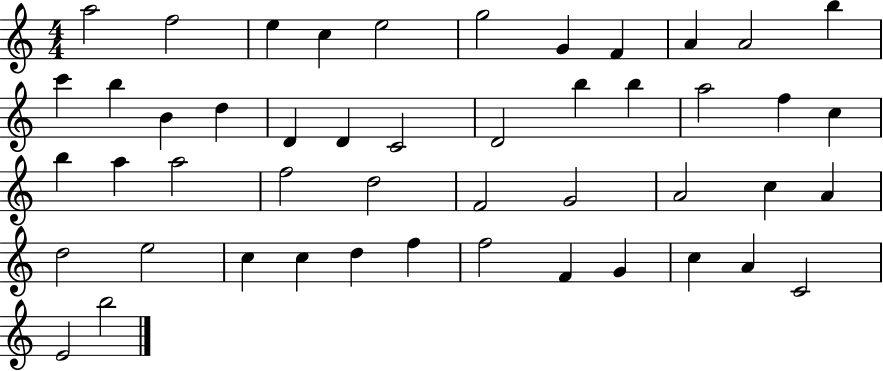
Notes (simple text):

A5/h F5/h E5/q C5/q E5/h G5/h G4/q F4/q A4/q A4/h B5/q C6/q B5/q B4/q D5/q D4/q D4/q C4/h D4/h B5/q B5/q A5/h F5/q C5/q B5/q A5/q A5/h F5/h D5/h F4/h G4/h A4/h C5/q A4/q D5/h E5/h C5/q C5/q D5/q F5/q F5/h F4/q G4/q C5/q A4/q C4/h E4/h B5/h